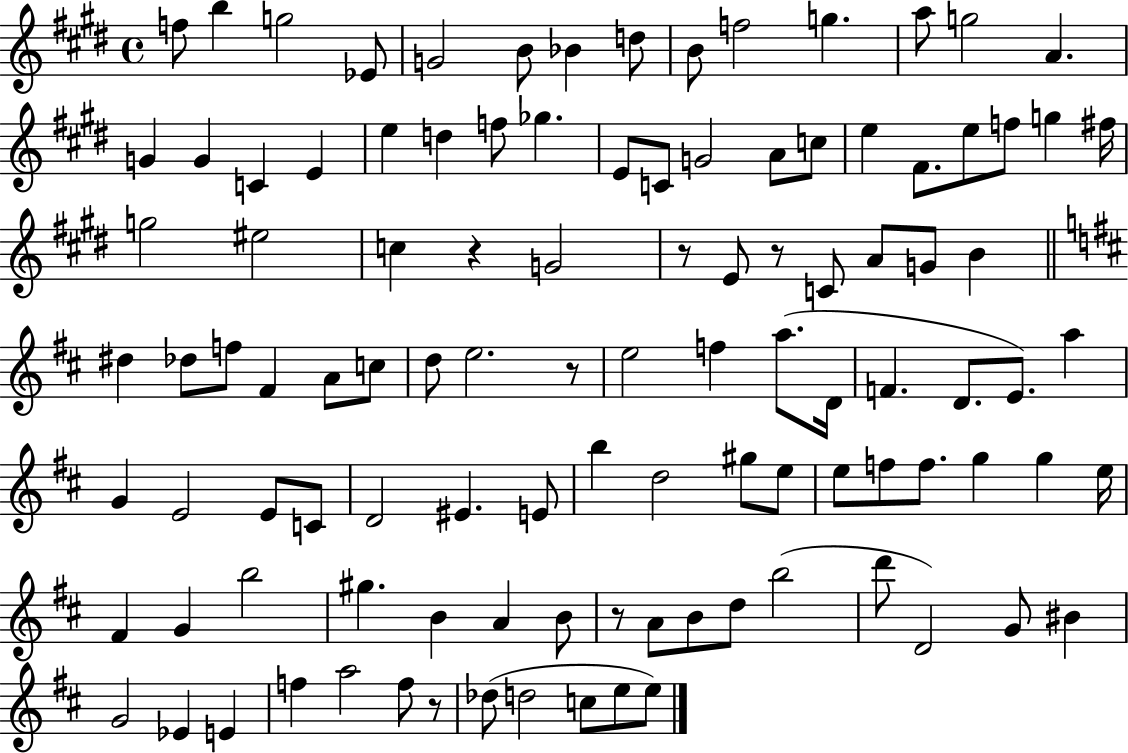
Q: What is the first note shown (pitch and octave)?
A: F5